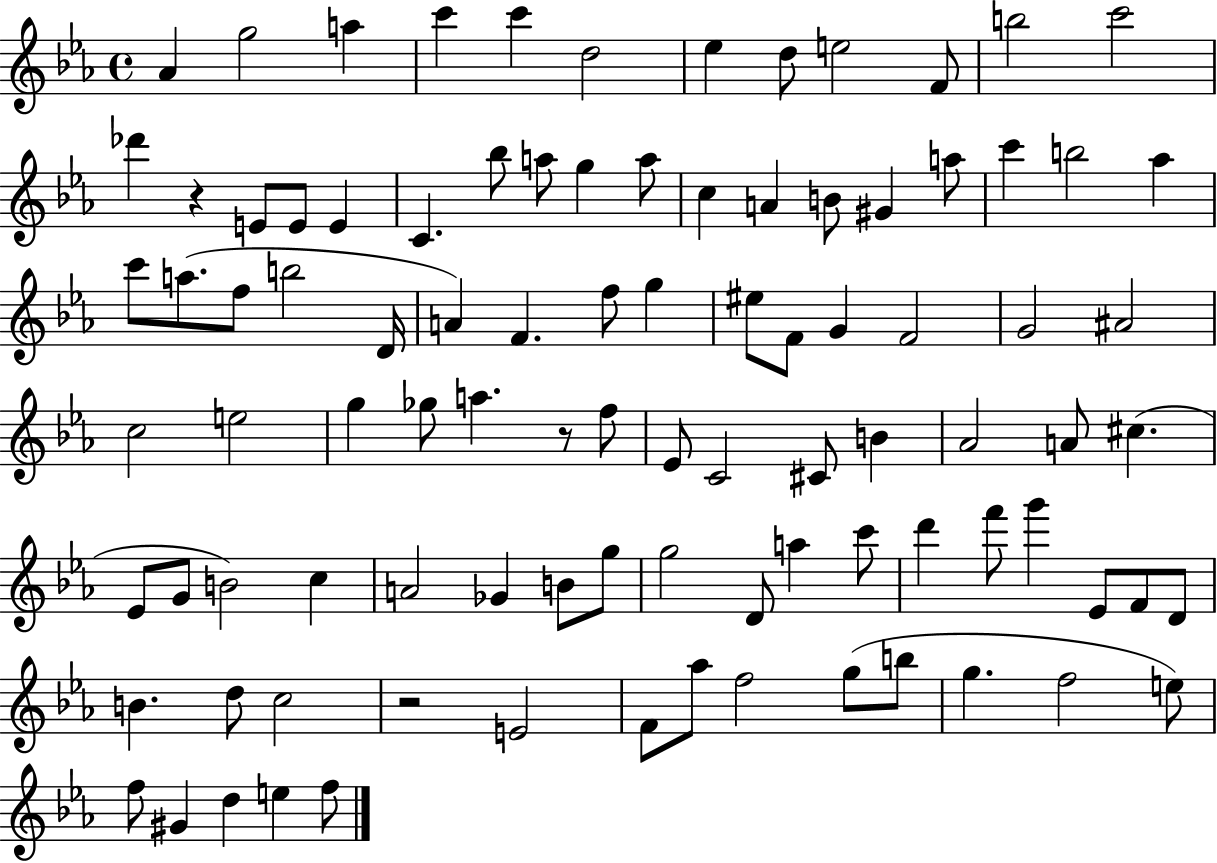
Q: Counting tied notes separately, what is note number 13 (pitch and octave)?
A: Db6